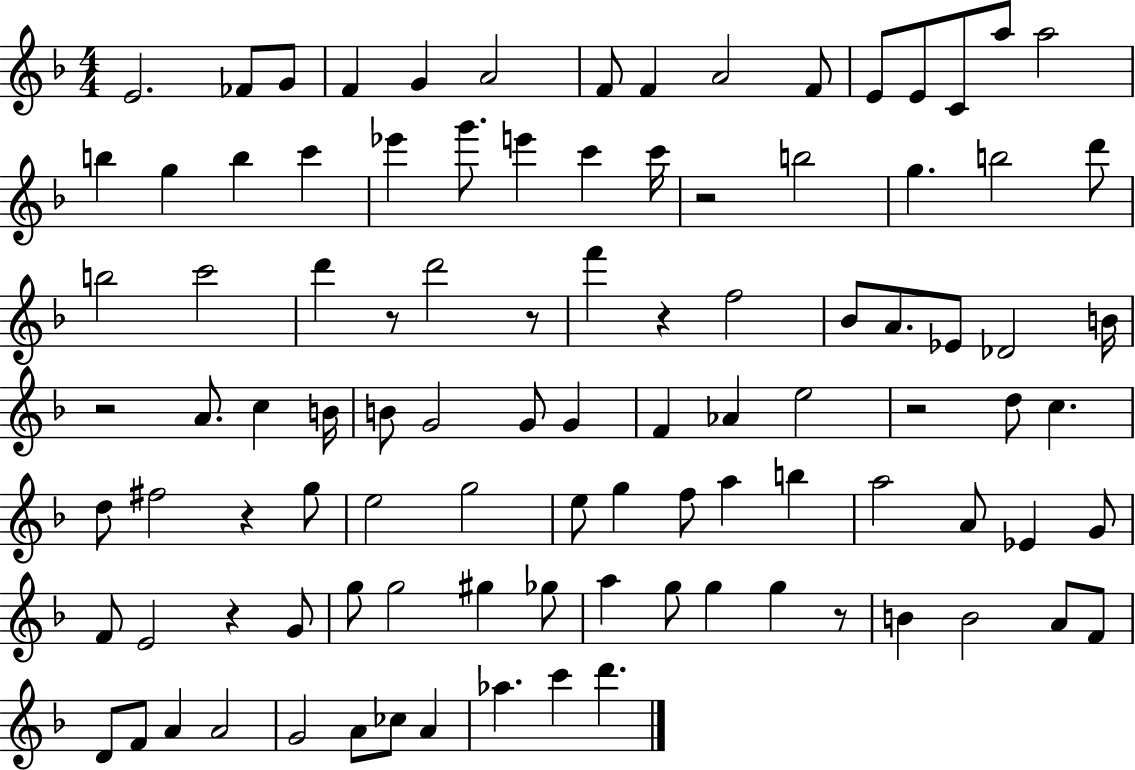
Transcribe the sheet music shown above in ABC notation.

X:1
T:
M:4/4
L:1/8
K:F
E6 _F G | F2 G2 A4 | F F2 A4 F | E E C a a4 |
=b2 g2 =b2 c'2 | _e'2 g'3/2 =e'2 c'2 c'/2 | z4 =b4 | g3 =b4 d' |
=b4 c'4 | d'2 z d'4 z | f'2 z2 f4 | B A3/2 _E _D4 =B/2 |
z4 A3/2 c2 =B/2 | =B G4 G G2 | F2 _A2 e4 | z4 d c3 |
d ^f4 z2 g | e4 g4 | e g2 f a2 =b2 | a4 A _E2 G |
F E4 z2 G | g g4 ^g2 _g | a2 g g2 g2 z | =B2 =B4 A F |
D F A2 A4 | G4 A _c A2 | _a3 c'2 d'3 |]